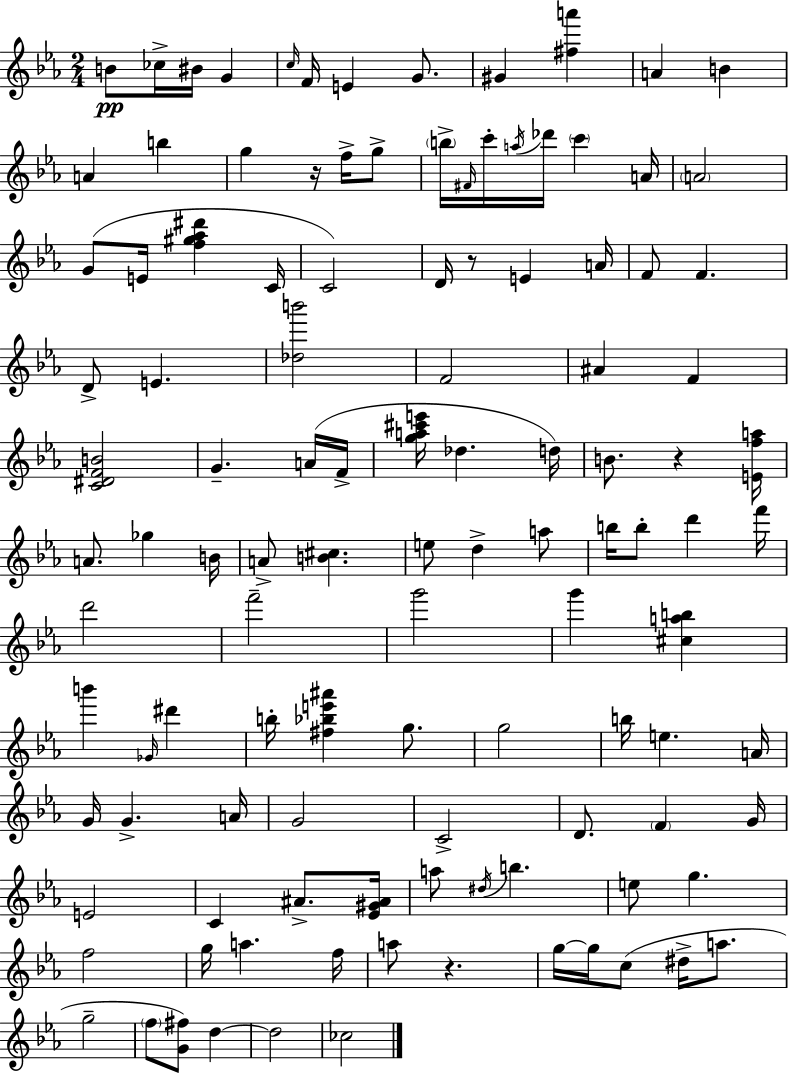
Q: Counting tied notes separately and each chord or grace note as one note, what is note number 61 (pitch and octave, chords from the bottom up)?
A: D6